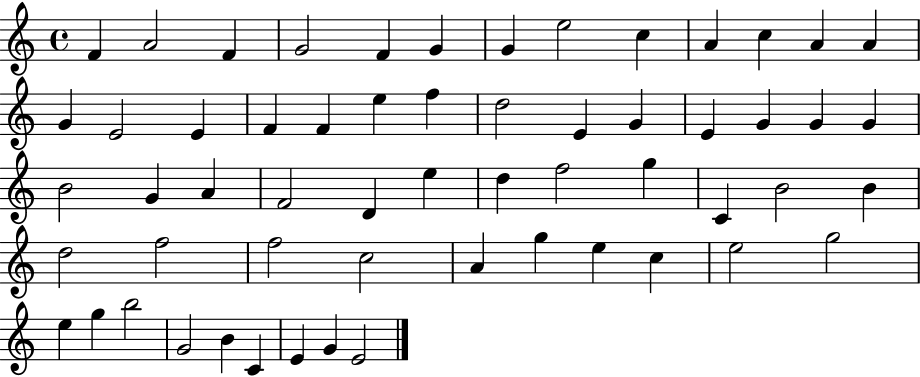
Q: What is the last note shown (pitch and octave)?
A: E4